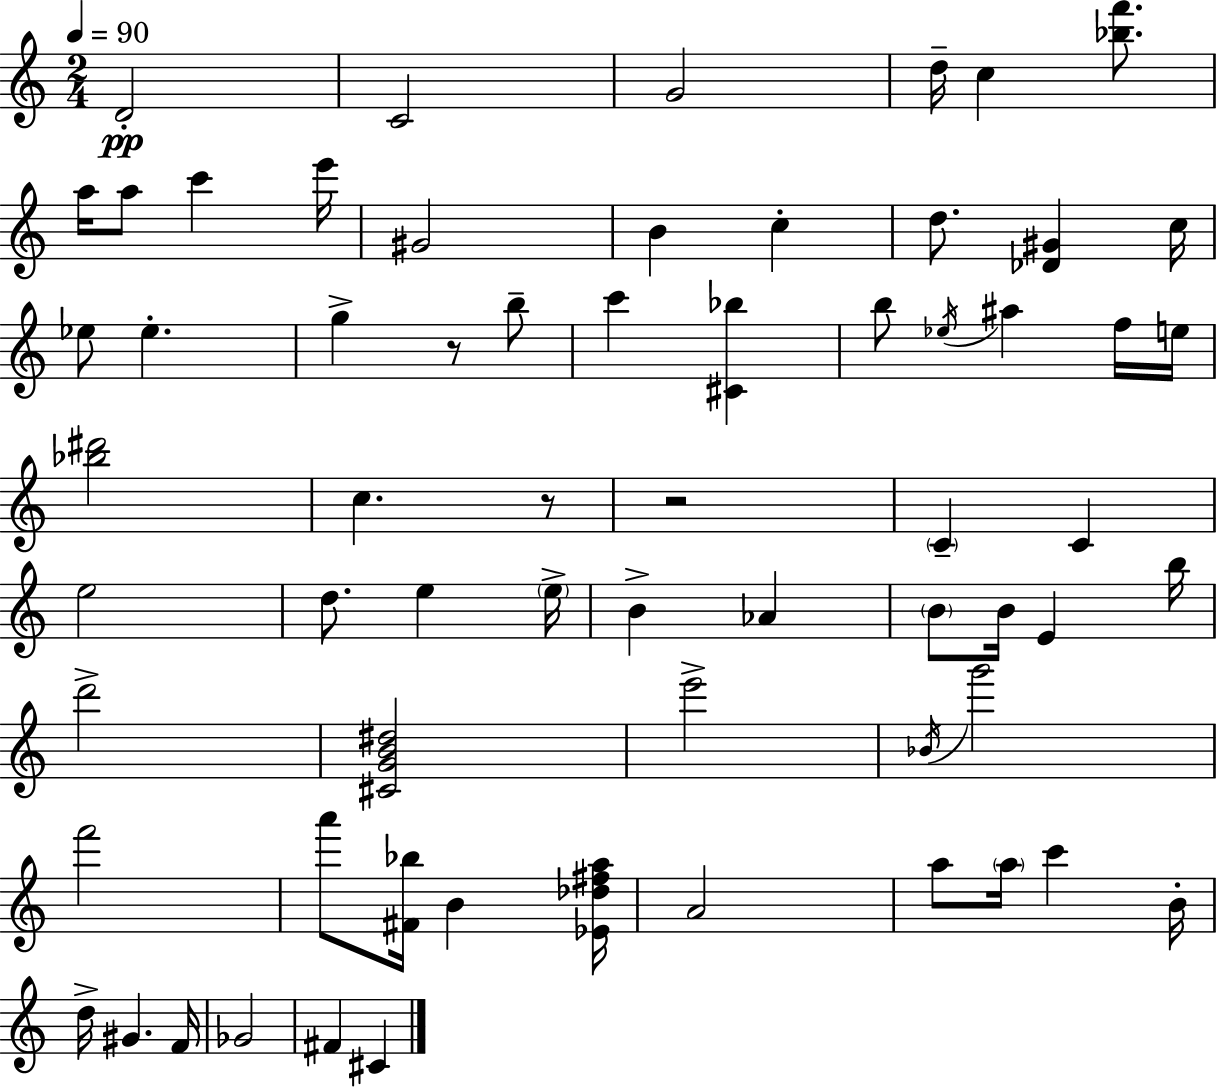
X:1
T:
M:2/4
L:1/8
Q:1/4=90
K:Am
!pp!.D4 | C4 | G4 | !tenuto!d/2 c2 [_bf']3/2 |
a/2 a c'2 e'/2 | ^G4 | B2 .c2 | d3/2 [_D^G]2 c/2 |
_e ._e3 | !accent!g2 z !tenuto!b | c'2 [^C_b]2 | b {/_e/2} ^a2 f/2 =e/2 |
[_b^d']4 | c3 z | z4 | !tenuto!C2 C2 |
e4 | d3/2 e2 !accent!e/2 | !accent!B2 _A2 | B B/2 E2 b/2 |
!accent!d'4 | [^CGB^d]4 | !accent!e'4 | {/_B/2} g'4 |
f'4 | a' [^F_b]/2 =B2 [_E_d^fa]/2 | A4 | a a/2 c'2 .B/2 |
!accent!d/2 ^G3 F/2 | _G4 | ^F2 ^C2 |]